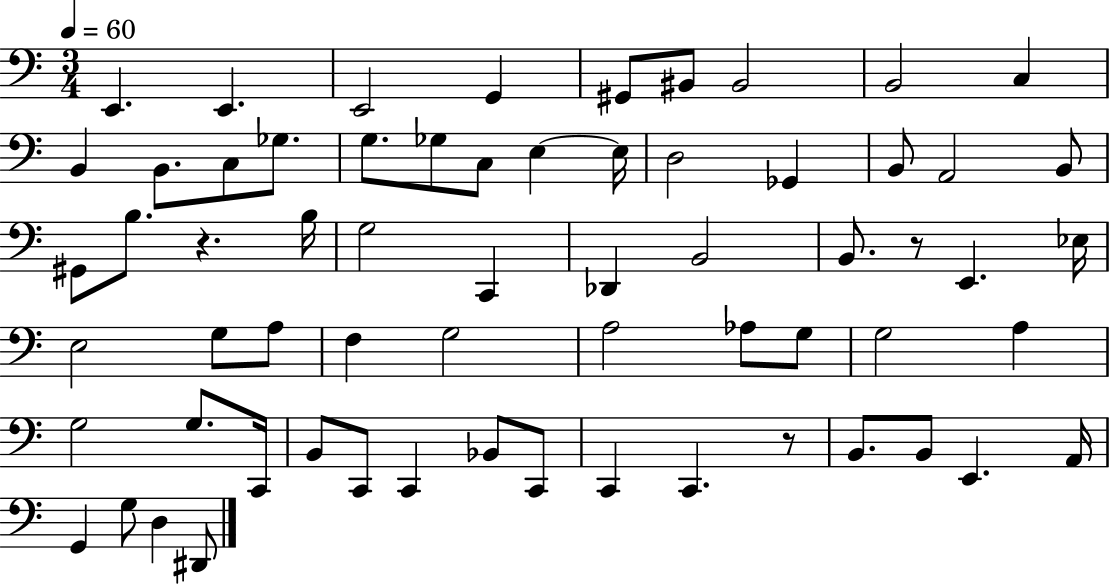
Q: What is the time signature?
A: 3/4